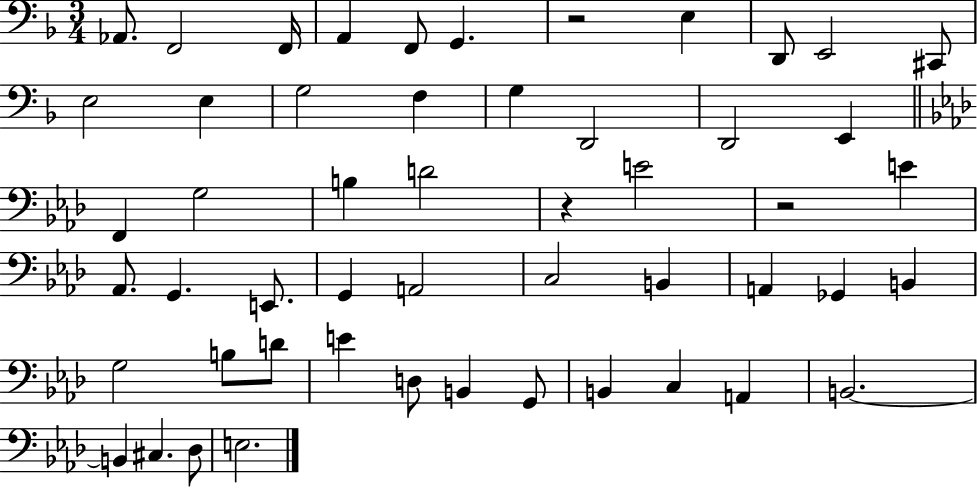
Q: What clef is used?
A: bass